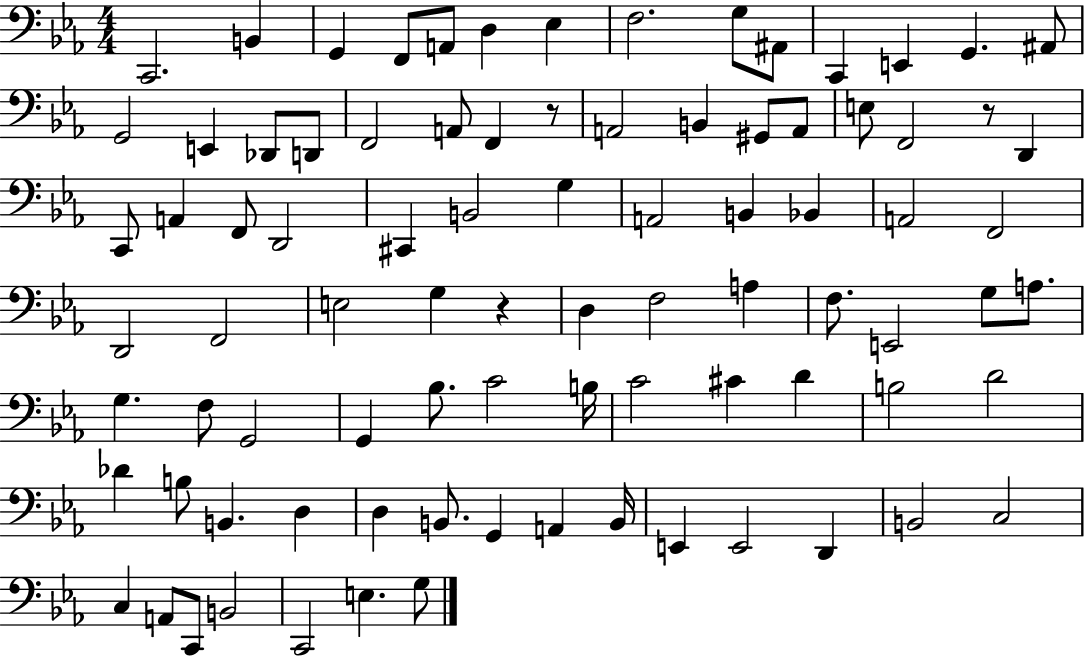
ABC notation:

X:1
T:
M:4/4
L:1/8
K:Eb clef=bass
C,,6 =B,,2 | G,,2 F,, =A,, D,2 E,2 | F,6 G, ^A,, | C,,2 =E,,2 G,,3 ^A,, |
G,,4 =E,,2 _D,, =D,, | F,,4 =A,, F,,2 z | =A,,4 =B,,2 ^G,, =A,, | =E, F,,4 z D,,2 |
C,, =A,,2 F,, D,,4 | ^C,,2 =B,,4 G,2 | =A,,4 =B,,2 _B,,2 | =A,,4 F,,4 |
D,,4 F,,4 | =E,4 G,2 z2 | D,2 F,4 =A,2 | F,3/2 =E,,4 G, =A,3/2 |
G,3 F, G,,4 | G,,2 B,3/2 C4 =B,/2 | C4 ^C2 D2 | =B,4 D4 |
_D2 =B, =B,,3 =D,2 | D,2 =B,,3/2 G,,2 =A,,2 =B,,/2 | =E,,2 =E,,4 D,,2 | =B,,4 C,4 |
C,2 =A,, C,, =B,,4 | C,,4 =E,3 G, |]